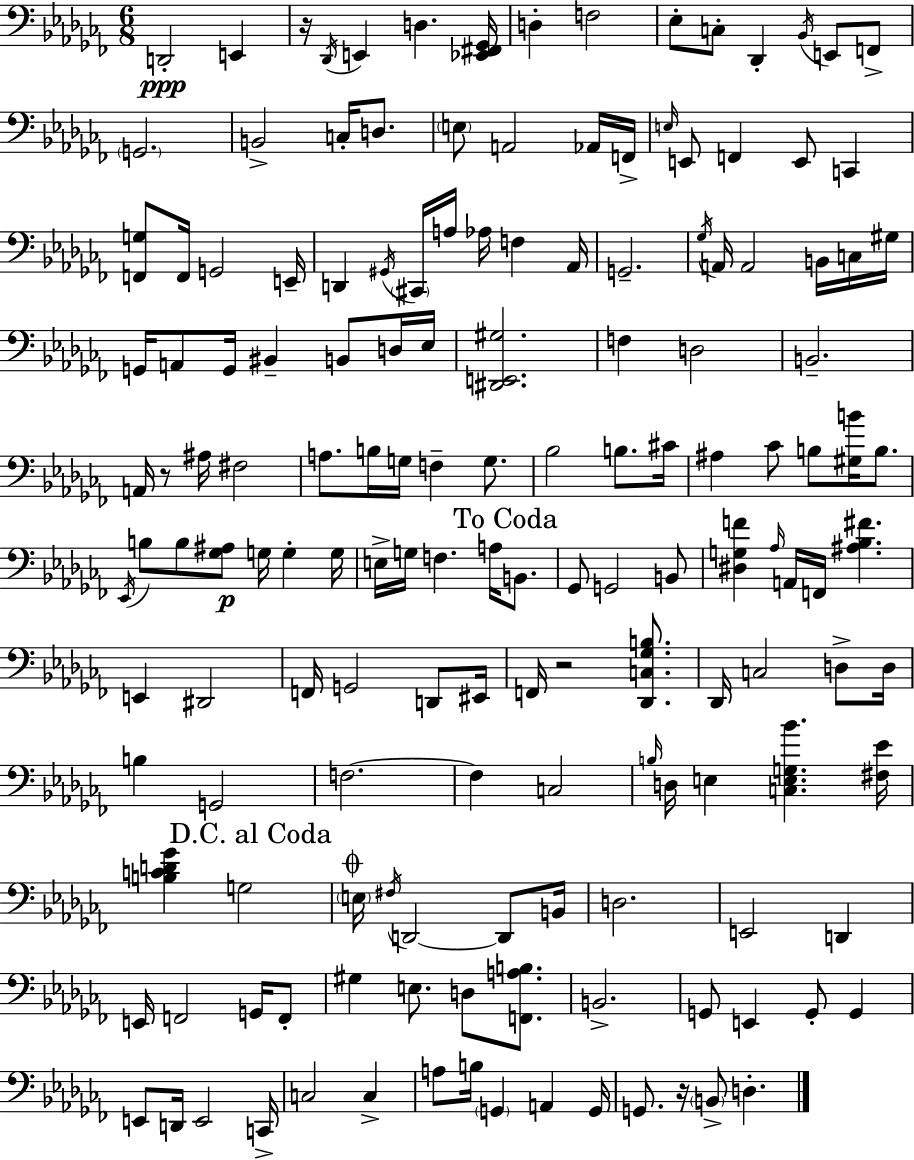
{
  \clef bass
  \numericTimeSignature
  \time 6/8
  \key aes \minor
  d,2-.\ppp e,4 | r16 \acciaccatura { des,16 } e,4 d4. <ees, fis, ges,>16 | d4-. f2 | ees8-. c8-. des,4-. \acciaccatura { bes,16 } e,8 f,8-> | \break \parenthesize g,2. | b,2-> c16-. d8. | \parenthesize e8 a,2 aes,16 f,16-> | \grace { e16 } e,8 f,4 e,8 c,4 | \break <f, g>8 f,16 g,2 e,16-- | d,4 \acciaccatura { gis,16 } \parenthesize cis,16 a16 aes16 f4 aes,16 | g,2.-- | \acciaccatura { ges16 } a,16 a,2 b,16 c16 gis16 | \break g,16 a,8 g,16 bis,4-- b,8 d16 ees16 | <dis, e, gis>2. | f4 d2 | b,2.-- | \break a,16 r8 ais16 fis2 | a8. b16 g16 f4-- g8. | bes2 b8. cis'16 | ais4 ces'8 b8 <gis b'>16 b8. | \break \acciaccatura { ees,16 } b8 b8 <ges ais>8\p g16 g4-. g16 | e16-> g16 f4. a16 b,8. | \once \override Score.RehearsalMark.break-visibility = #begin-of-line-invisible \once \override Score.RehearsalMark.self-alignment-X = #RIGHT \mark "To Coda" ges,8 g,2 b,8 | <dis g f'>4 \grace { aes16 } a,16 f,16 <ais bes fis'>4. | \break e,4 dis,2 | f,16 g,2 d,8 eis,16 | f,16 r2 <des, c ges b>8. | des,16 c2 d8-> d16 | \break b4 g,2 | f2.~ | f4 c2 | \grace { b16 } d16 e4 <c e g bes'>4. <fis ees'>16 | \break <b c' d' ges'>4 g2 | \once \override Score.RehearsalMark.break-visibility = #begin-of-line-invisible \once \override Score.RehearsalMark.self-alignment-X = #RIGHT \mark "D.C. al Coda" <>^\markup { \musicglyph "scripts.coda" } \parenthesize e16 \acciaccatura { fis16 } d,2~ d,8 b,16 | d2. | e,2 d,4 | \break e,16 f,2 g,16 f,8-. | gis4 e8. d8 <f, a b>8. | b,2.-> | g,8 e,4 g,8-. g,4 | \break e,8 d,16 e,2 c,16-> | c2 c4-> | a8 b16 \parenthesize g,4 a,4 g,16 | g,8. r16 \parenthesize b,8-> d4.-. | \break \bar "|."
}